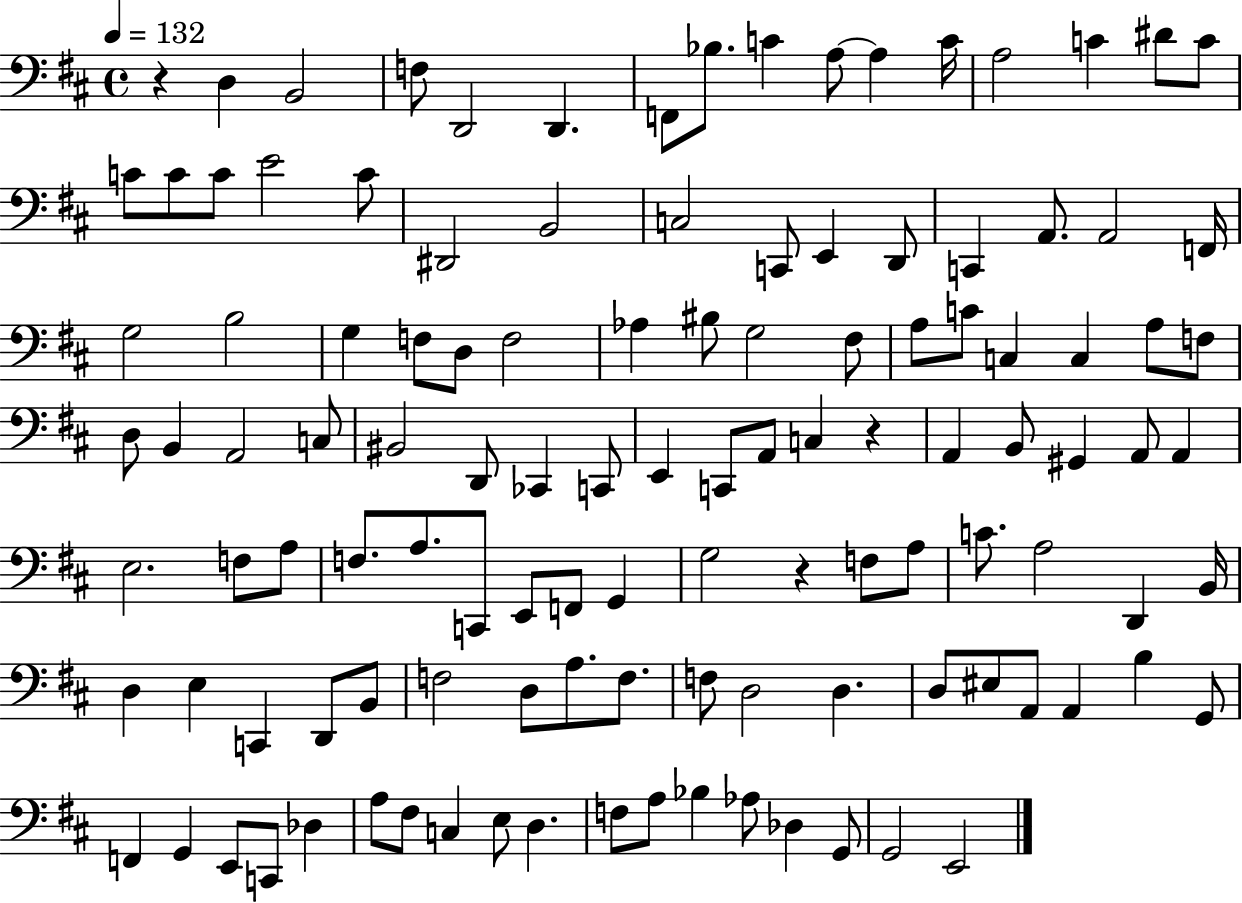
X:1
T:
M:C
L:1/8
Q:1/4=132
K:D clef=bass
z2 D,2 B,,4 | =F, D,,4 D,,3 | =F,, _B,3/2 =C2 A,- A,2 =C/2 | A,4 =C2 ^D =C |
=C =C =C E4 =C | ^D,,4 B,,4 | =C,4 =C,, E,,2 D,, | =C,,2 A,,3/2 A,,4 =F,,/2 |
G,4 B,4 | G,2 =F, D, =F,4 | _A,2 ^B, G,4 F, | A, =C =C,2 =C,2 A, =F, |
D, B,,2 A,,4 =C, | ^B,,4 D,, _C,,2 =C,, | E,,2 =C,, A,, =C,2 z2 | A,,2 B,, ^G,,2 A,, A,,2 |
E,6 =F, A, | =F,3/2 A,3/2 =C,, E,, =F,, G,,2 | G,4 z2 =F, A, | =C3/2 A,4 D,,2 B,,/2 |
D,2 E,2 =C,,2 D,, B,, | =F,4 D, A,3/2 =F,3/2 | =F, D,4 D,3 | D, ^E, A,, A,,2 B,2 G,, |
=F,,2 G,,2 E,, =C,, _D,2 | A, F, =C,2 E, D,3 | =F, A, _B,2 _A, _D,2 G,, | G,,4 E,,4 |]